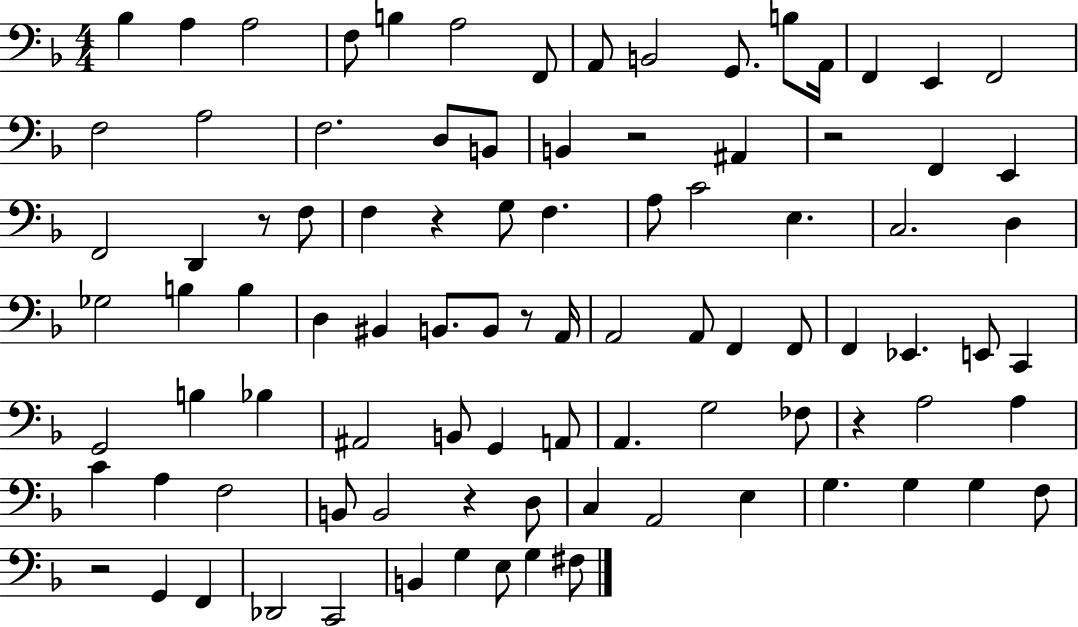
{
  \clef bass
  \numericTimeSignature
  \time 4/4
  \key f \major
  bes4 a4 a2 | f8 b4 a2 f,8 | a,8 b,2 g,8. b8 a,16 | f,4 e,4 f,2 | \break f2 a2 | f2. d8 b,8 | b,4 r2 ais,4 | r2 f,4 e,4 | \break f,2 d,4 r8 f8 | f4 r4 g8 f4. | a8 c'2 e4. | c2. d4 | \break ges2 b4 b4 | d4 bis,4 b,8. b,8 r8 a,16 | a,2 a,8 f,4 f,8 | f,4 ees,4. e,8 c,4 | \break g,2 b4 bes4 | ais,2 b,8 g,4 a,8 | a,4. g2 fes8 | r4 a2 a4 | \break c'4 a4 f2 | b,8 b,2 r4 d8 | c4 a,2 e4 | g4. g4 g4 f8 | \break r2 g,4 f,4 | des,2 c,2 | b,4 g4 e8 g4 fis8 | \bar "|."
}